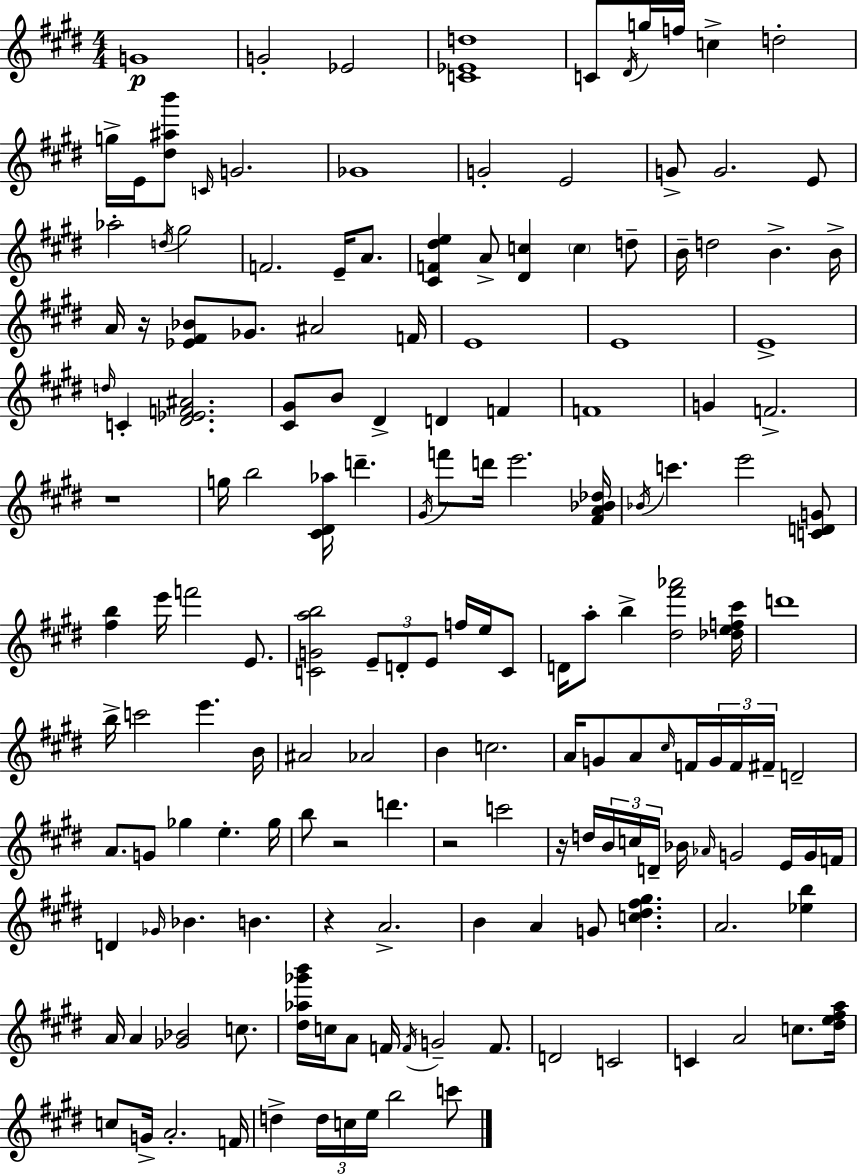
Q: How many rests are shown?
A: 6